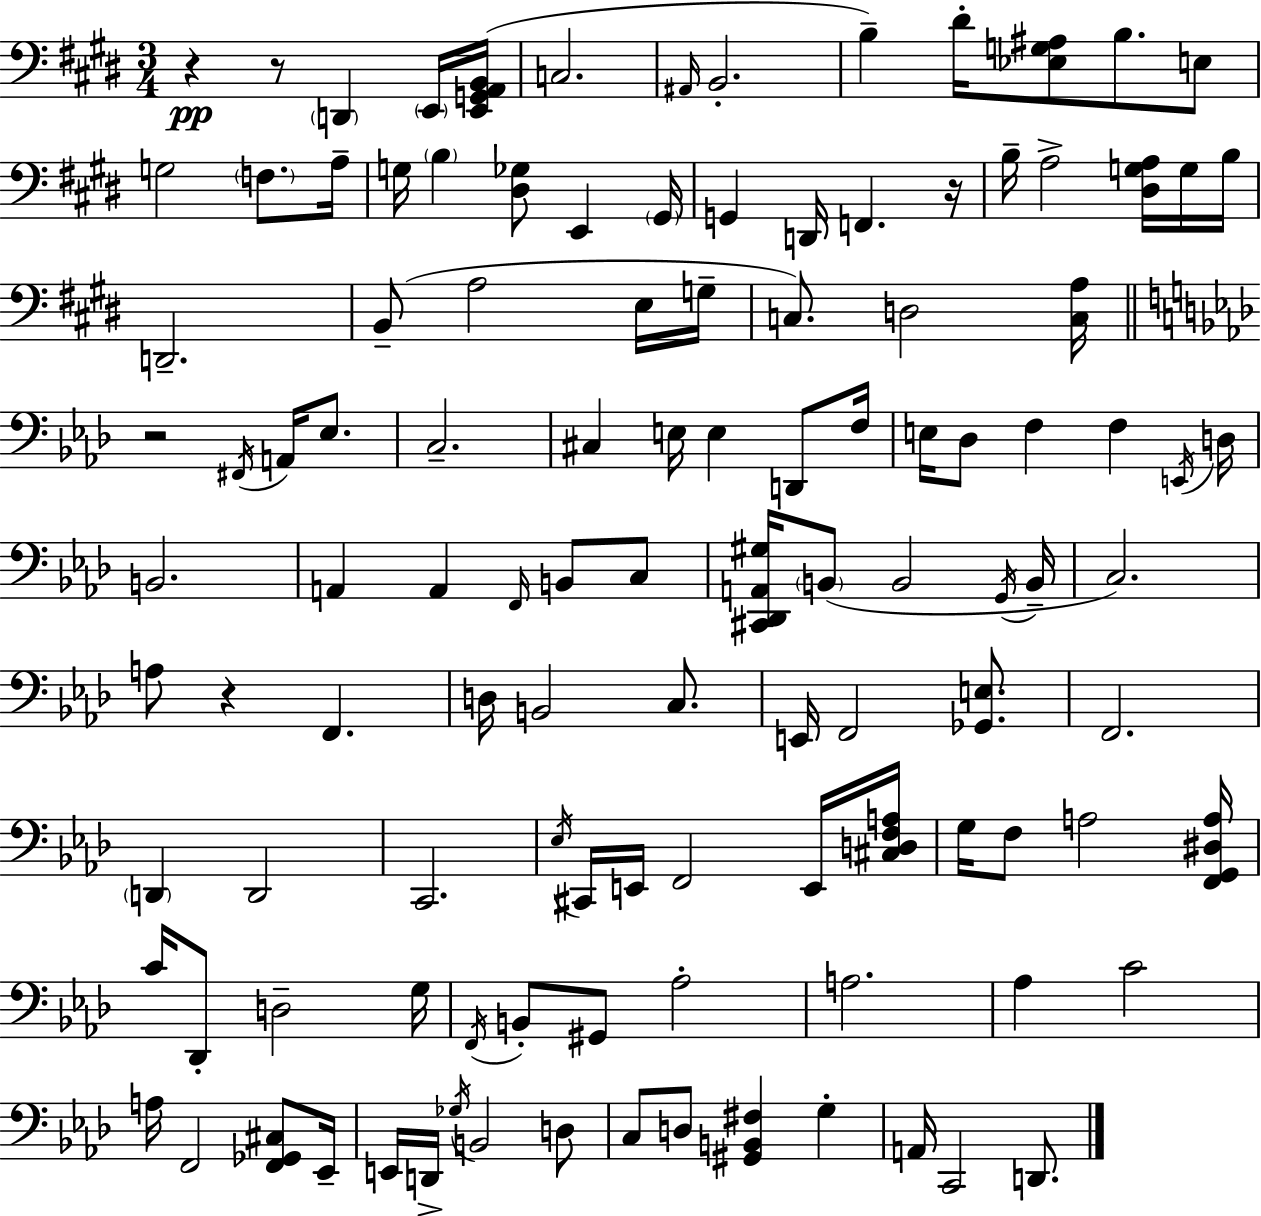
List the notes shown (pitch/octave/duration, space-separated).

R/q R/e D2/q E2/s [E2,G2,A2,B2]/s C3/h. {A#2/s} B2/h. B3/q D#4/s [Eb3,G3,A#3]/e B3/e. E3/e G3/h F3/e. A3/s G3/s B3/q [D#3,Gb3]/e E2/q G#2/s G2/q D2/s F2/q. R/s B3/s A3/h [D#3,G3,A3]/s G3/s B3/s D2/h. B2/e A3/h E3/s G3/s C3/e. D3/h [C3,A3]/s R/h {F#2/s} A2/s Eb3/e. C3/h. C#3/q E3/s E3/q D2/e F3/s E3/s Db3/e F3/q F3/q {E2/s} D3/s B2/h. A2/q A2/q {F2/s} B2/e C3/e [C#2,Db2,A2,G#3]/s B2/e B2/h {G2/s} B2/s C3/h. A3/e R/q F2/q. D3/s B2/h C3/e. E2/s F2/h [Gb2,E3]/e. F2/h. D2/q D2/h C2/h. {Eb3/s} C#2/s E2/s F2/h E2/s [C#3,D3,F3,A3]/s G3/s F3/e A3/h [F2,G2,D#3,A3]/s C4/s Db2/e D3/h G3/s {F2/s} B2/e G#2/e Ab3/h A3/h. Ab3/q C4/h A3/s F2/h [F2,Gb2,C#3]/e Eb2/s E2/s D2/s {Gb3/s} B2/h D3/e C3/e D3/e [G#2,B2,F#3]/q G3/q A2/s C2/h D2/e.